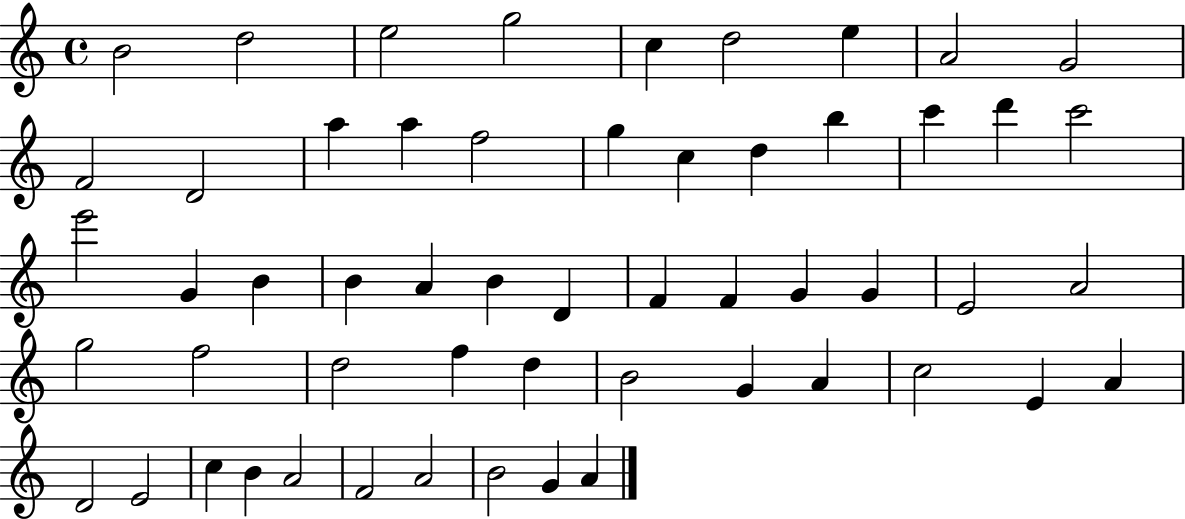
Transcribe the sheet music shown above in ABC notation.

X:1
T:
M:C
L:1/8
K:C
B4 d4 | e4 g4 | c2 d4 e2 | A4 G4 |
F4 D4 | a2 a2 f4 | g2 c2 d2 b2 | c'2 d'2 c'4 |
e'4 G2 B2 | B2 A2 B2 D2 | F2 F2 G2 G2 | E4 A4 |
g4 f4 | d4 f2 d2 | B4 G2 A2 | c4 E2 A2 |
D4 E4 | c2 B2 A4 | F4 A4 | B4 G2 A2 |]